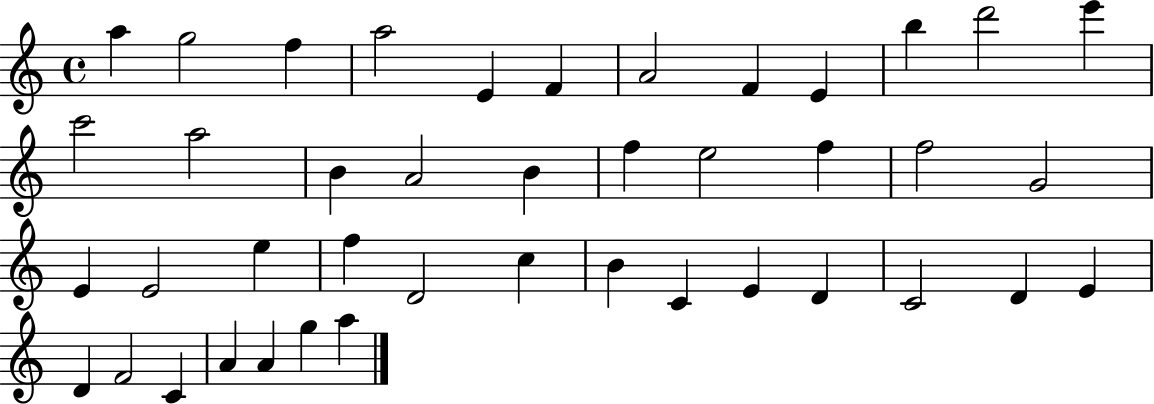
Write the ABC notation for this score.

X:1
T:
M:C
L:1/8
K:C
a2 g4 f2 | a4 E2 F2 | A4 F2 E2 | b2 d'4 e'2 |
c'4 a4 | B2 A4 B2 | f2 e4 f2 | f4 G4 |
E2 E4 e2 | f2 D4 c2 | B2 C2 E2 D2 | C4 D2 E2 |
D2 F4 C2 | A2 A2 g2 a2 |]